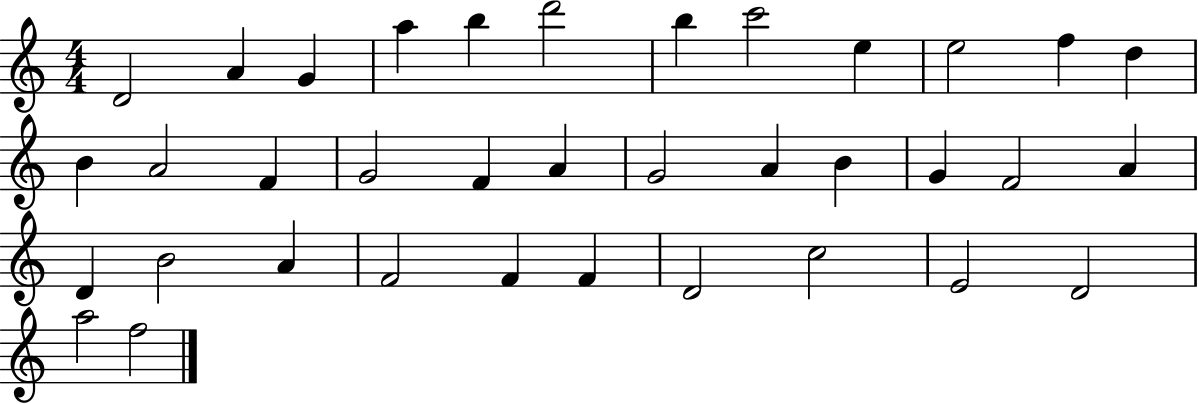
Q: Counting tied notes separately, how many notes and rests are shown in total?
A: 36